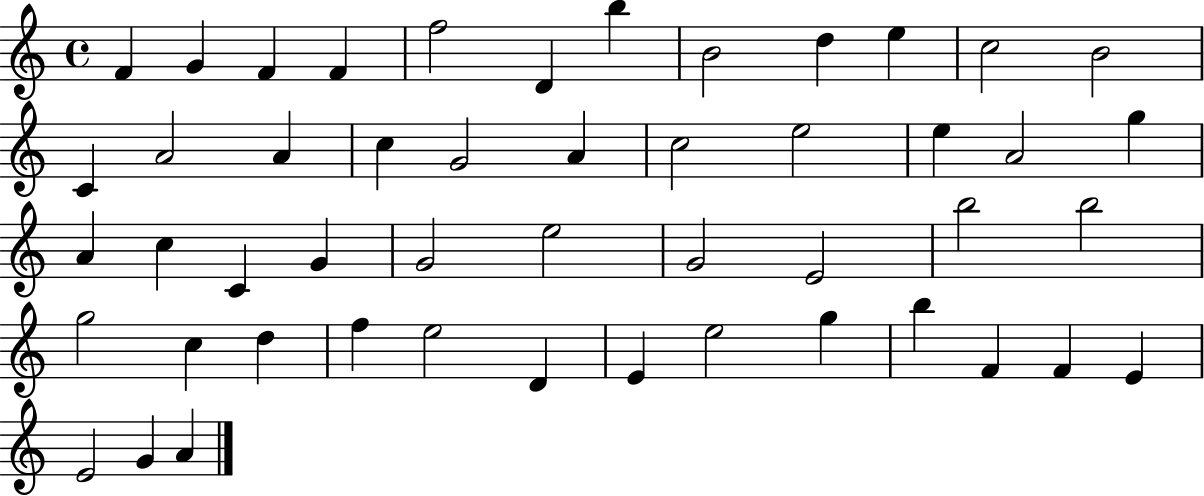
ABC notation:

X:1
T:
M:C
L:1/8
K:C
F2 G2 F2 F2 | f4 D2 b2 | B4 d2 e2 | c4 B4 |
C2 A4 A2 | c2 G4 A2 | c4 e4 | e2 A4 g2 |
A2 c2 C2 G2 | G4 e4 | G4 E4 | b4 b4 |
g4 c2 d2 | f2 e4 D2 | E2 e4 g2 | b2 F2 F2 E2 |
E4 G2 A2 |]